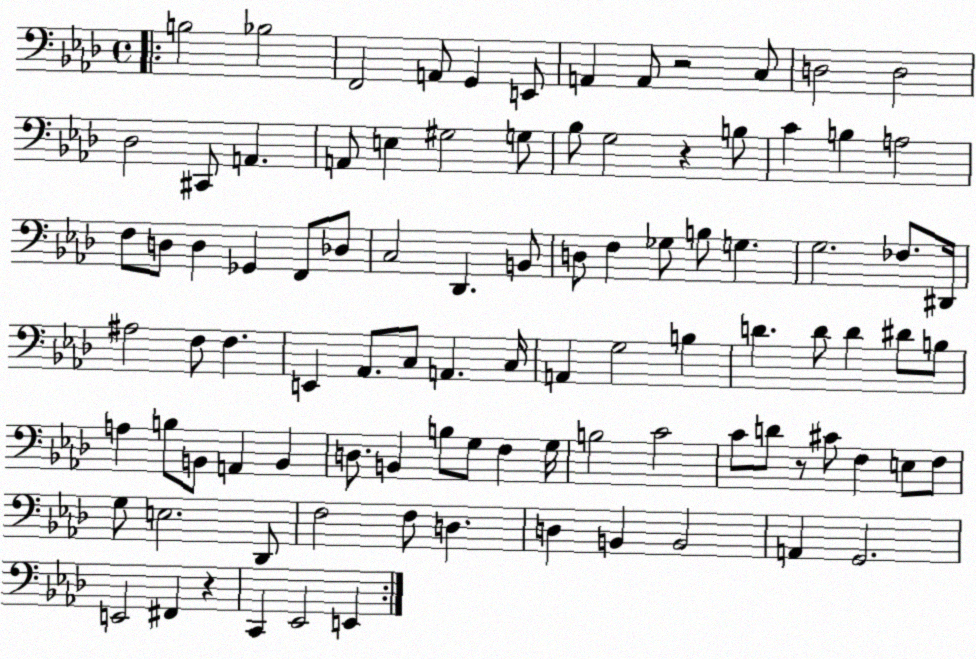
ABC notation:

X:1
T:
M:C
L:1/8
K:Ab clef=bass
|: =B,4 _B,4 | F,,4 =A,, G,,2 =E,, | =A,,2 =A,, z4 C, | =D,4 =D,4 |
D,4 ^C,, =A,,3 | =A,, =E,2 ^G,4 =G, | B, G,4 z2 =B, | C2 =B,2 =A,4 |
F, =D, =D,2 _G,,2 F,, _D, | C,4 D,,3 =B,, | =D, F,2 _G, =B, =G,3 | G,6 _F,3/2 ^D,,/2 |
^A,4 F, F,3 | =E,,2 A,,3/2 C, =A,,3 C,/2 | =A,,2 G,4 =B,2 | =D3 =D =D2 ^D =B, |
=A,2 =B, =B,, =A,,2 =B,,2 | =D,3/2 =B,,2 =B, G, F,2 G,/2 | =B,4 C4 | C =D z ^C F,2 =E, F, |
G, =E,6 D,, | F,4 F, =D,3 | =D,2 =B,,2 =B,,4 | =A,,2 G,,6 |
=E,,4 ^F,,2 z2 | C,,2 E,,4 =E,,2 :|